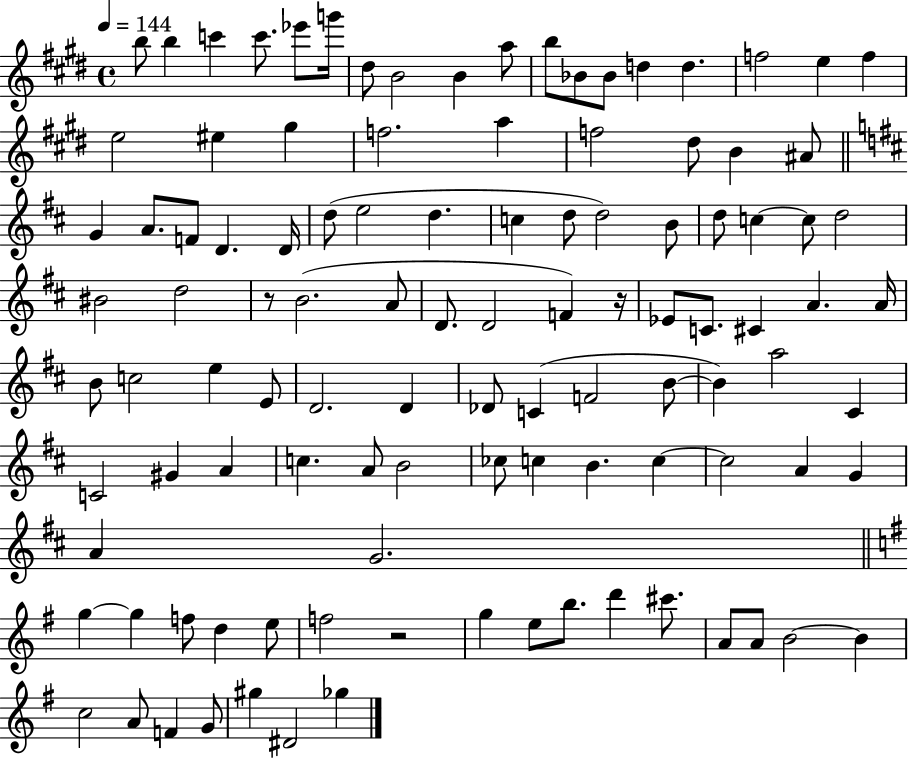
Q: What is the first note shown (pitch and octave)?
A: B5